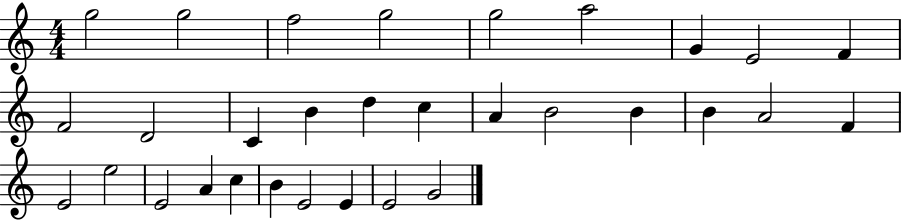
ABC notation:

X:1
T:
M:4/4
L:1/8
K:C
g4 g4 | f4 g4 | g4 a4 | G2 E4 F2 |
F4 D4 | C2 B2 d2 c2 | A2 B4 B2 | B2 A4 F2 |
E4 e4 | E4 A2 c2 | B2 E4 E2 | E4 G4 |]